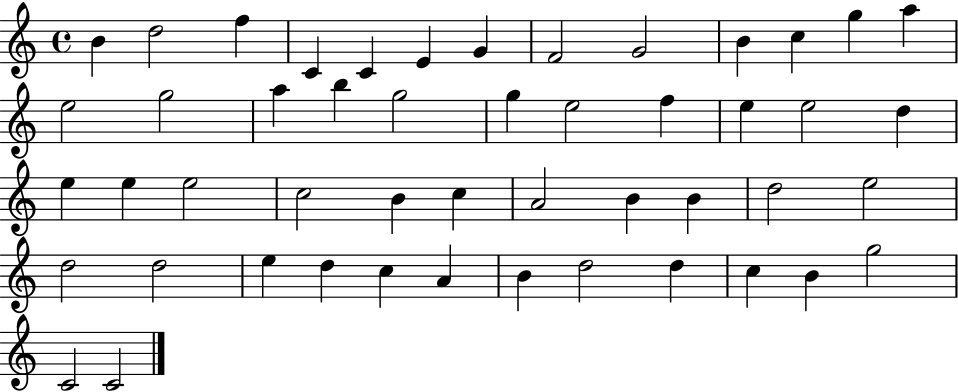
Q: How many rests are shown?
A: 0